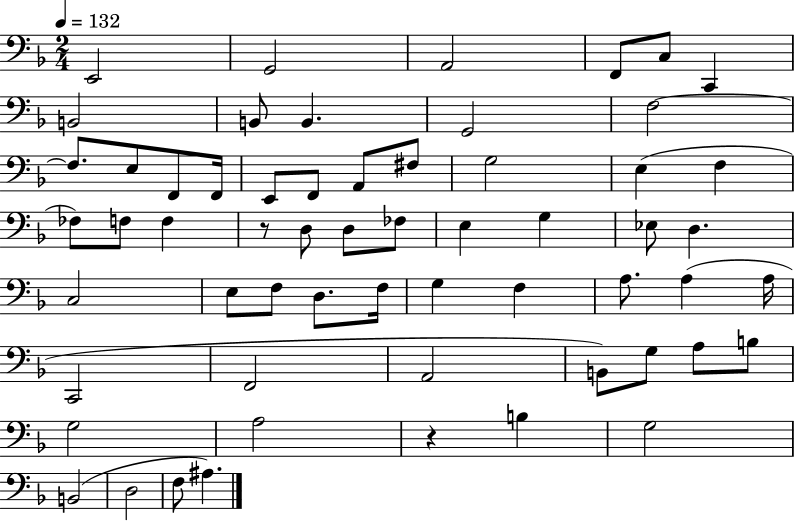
{
  \clef bass
  \numericTimeSignature
  \time 2/4
  \key f \major
  \tempo 4 = 132
  e,2 | g,2 | a,2 | f,8 c8 c,4 | \break b,2 | b,8 b,4. | g,2 | f2~ | \break f8. e8 f,8 f,16 | e,8 f,8 a,8 fis8 | g2 | e4( f4 | \break fes8) f8 f4 | r8 d8 d8 fes8 | e4 g4 | ees8 d4. | \break c2 | e8 f8 d8. f16 | g4 f4 | a8. a4( a16 | \break c,2 | f,2 | a,2 | b,8) g8 a8 b8 | \break g2 | a2 | r4 b4 | g2 | \break b,2( | d2 | f8 ais4.) | \bar "|."
}